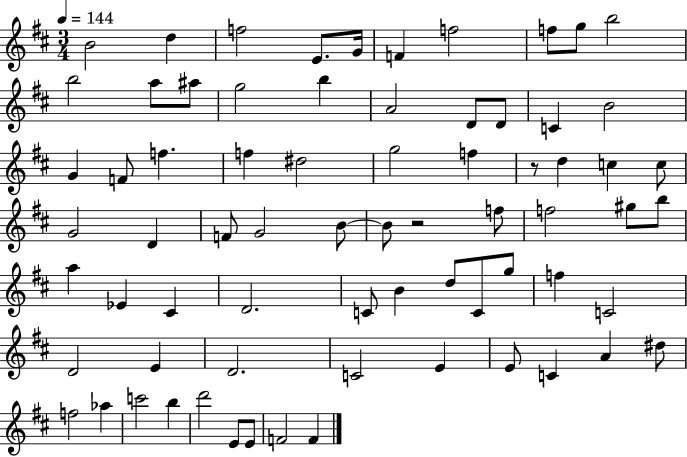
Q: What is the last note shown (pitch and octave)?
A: F4